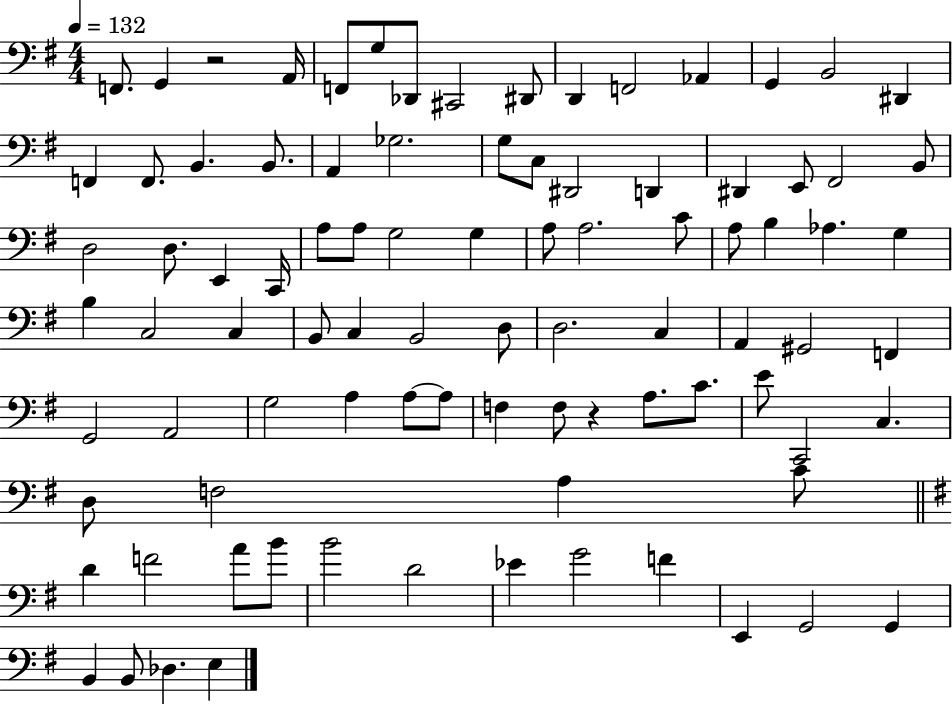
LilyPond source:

{
  \clef bass
  \numericTimeSignature
  \time 4/4
  \key g \major
  \tempo 4 = 132
  f,8. g,4 r2 a,16 | f,8 g8 des,8 cis,2 dis,8 | d,4 f,2 aes,4 | g,4 b,2 dis,4 | \break f,4 f,8. b,4. b,8. | a,4 ges2. | g8 c8 dis,2 d,4 | dis,4 e,8 fis,2 b,8 | \break d2 d8. e,4 c,16 | a8 a8 g2 g4 | a8 a2. c'8 | a8 b4 aes4. g4 | \break b4 c2 c4 | b,8 c4 b,2 d8 | d2. c4 | a,4 gis,2 f,4 | \break g,2 a,2 | g2 a4 a8~ a8 | f4 f8 r4 a8. c'8. | e'8 c,2 c4. | \break d8 f2 a4 c'8 | \bar "||" \break \key g \major d'4 f'2 a'8 b'8 | b'2 d'2 | ees'4 g'2 f'4 | e,4 g,2 g,4 | \break b,4 b,8 des4. e4 | \bar "|."
}